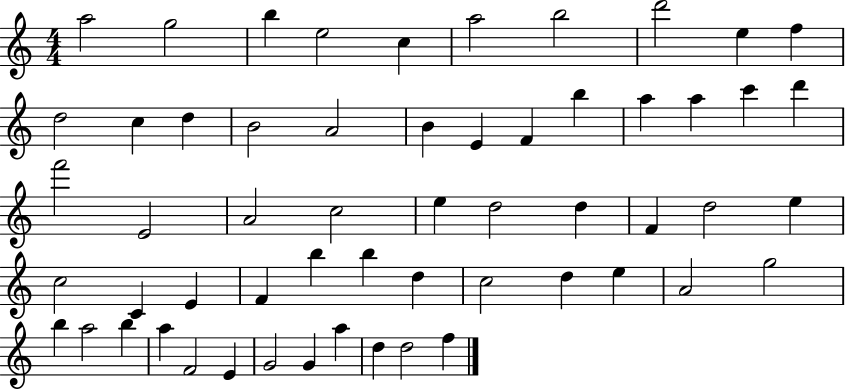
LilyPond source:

{
  \clef treble
  \numericTimeSignature
  \time 4/4
  \key c \major
  a''2 g''2 | b''4 e''2 c''4 | a''2 b''2 | d'''2 e''4 f''4 | \break d''2 c''4 d''4 | b'2 a'2 | b'4 e'4 f'4 b''4 | a''4 a''4 c'''4 d'''4 | \break f'''2 e'2 | a'2 c''2 | e''4 d''2 d''4 | f'4 d''2 e''4 | \break c''2 c'4 e'4 | f'4 b''4 b''4 d''4 | c''2 d''4 e''4 | a'2 g''2 | \break b''4 a''2 b''4 | a''4 f'2 e'4 | g'2 g'4 a''4 | d''4 d''2 f''4 | \break \bar "|."
}